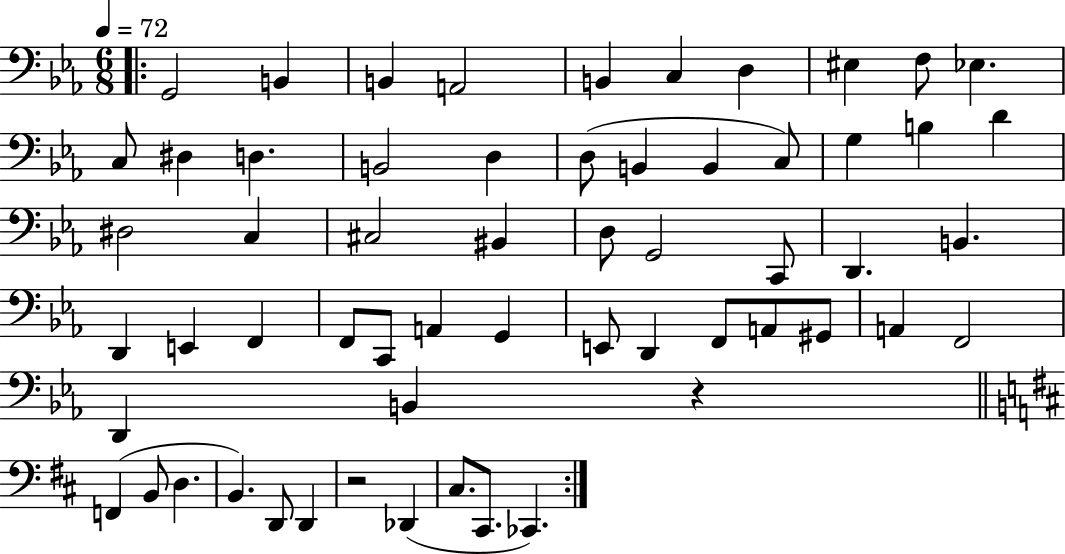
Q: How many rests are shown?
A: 2